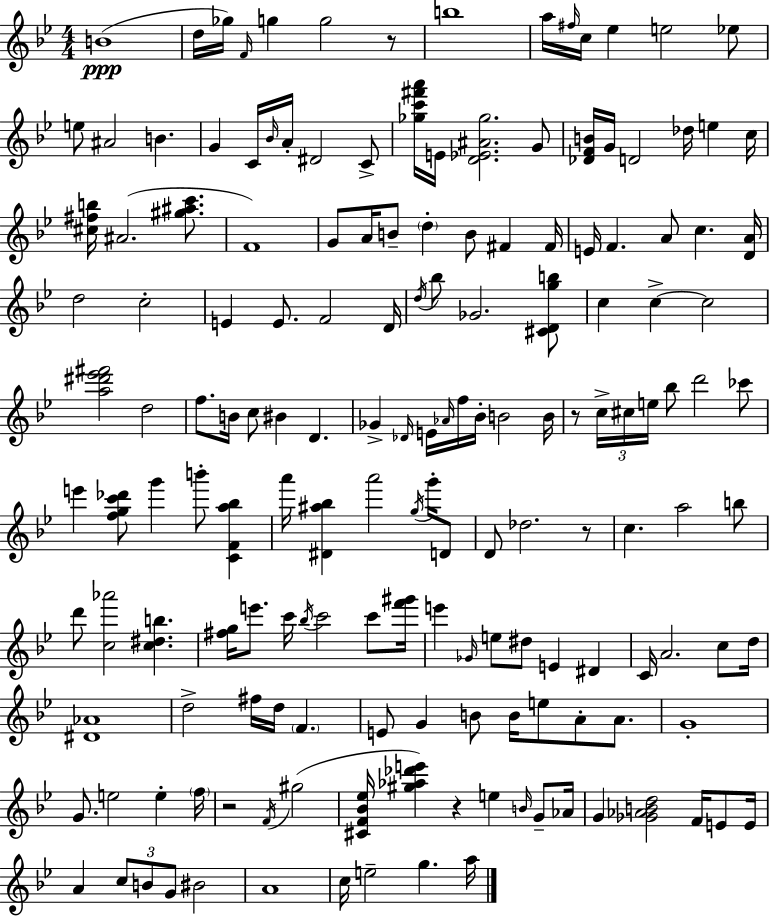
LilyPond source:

{
  \clef treble
  \numericTimeSignature
  \time 4/4
  \key bes \major
  b'1(\ppp | d''16 ges''16) \grace { f'16 } g''4 g''2 r8 | b''1 | a''16 \grace { fis''16 } c''16 ees''4 e''2 ees''8 | \break e''8 ais'2 b'4. | g'4 c'16 \grace { bes'16 } a'16-. dis'2 c'8-> | <ges'' c''' fis''' a'''>16 e'16 <d' ees' ais' ges''>2. g'8 | <des' f' b'>16 g'16 d'2 des''16 e''4 c''16 | \break <cis'' fis'' b''>16 ais'2.( <gis'' ais'' c'''>8. | f'1) | g'8 a'16 b'8-- \parenthesize d''4-. b'8 fis'4 fis'16 | e'16 f'4. a'8 c''4. <d' a'>16 | \break d''2 c''2-. | e'4 e'8. f'2 d'16 | \acciaccatura { d''16 } bes''8 ges'2. <cis' d' g'' b''>8 | c''4 c''4->~ c''2 | \break <a'' dis''' ees''' fis'''>2 d''2 | f''8. b'16 c''8 bis'4 d'4. | ges'4-> \grace { des'16 } e'16 \grace { aes'16 } f''16 bes'16-. b'2 b'16 | r8 \tuplet 3/2 { c''16-> cis''16 e''16 } bes''8 d'''2 ces'''8 | \break e'''4 <f'' g'' c''' des'''>8 g'''4 b'''8-. <c' f' a'' bes''>4 | a'''16 <dis' ais'' bes''>4 a'''2 \acciaccatura { g''16 } g'''16-. d'8 | d'8 des''2. r8 | c''4. a''2 b''8 | \break d'''8 <c'' aes'''>2 <c'' dis'' b''>4. | <fis'' g''>16 e'''8. c'''16 \acciaccatura { bes''16 } c'''2 c'''8 <f''' gis'''>16 | e'''4 \grace { ges'16 } e''8 dis''8 e'4 dis'4 | c'16 a'2. c''8 d''16 | \break <dis' aes'>1 | d''2-> fis''16 d''16 \parenthesize f'4. | e'8 g'4 b'8 b'16 e''8 a'8-. a'8. | g'1-. | \break g'8. e''2 e''4-. \parenthesize f''16 | r2 \acciaccatura { f'16 }( gis''2 | <cis' f' bes' ees''>16 <gis'' aes'' des''' e'''>4) r4 e''4 \grace { b'16 } g'8-- aes'16 | g'4 <ges' aes' b' d''>2 f'16 e'8 e'16 | \break a'4 \tuplet 3/2 { c''8 b'8 g'8 } bis'2 | a'1 | c''16 e''2-- g''4. a''16 | \bar "|."
}